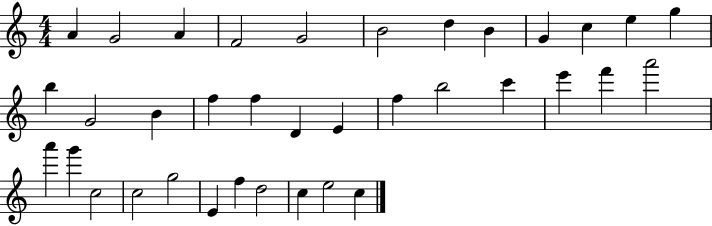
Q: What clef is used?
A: treble